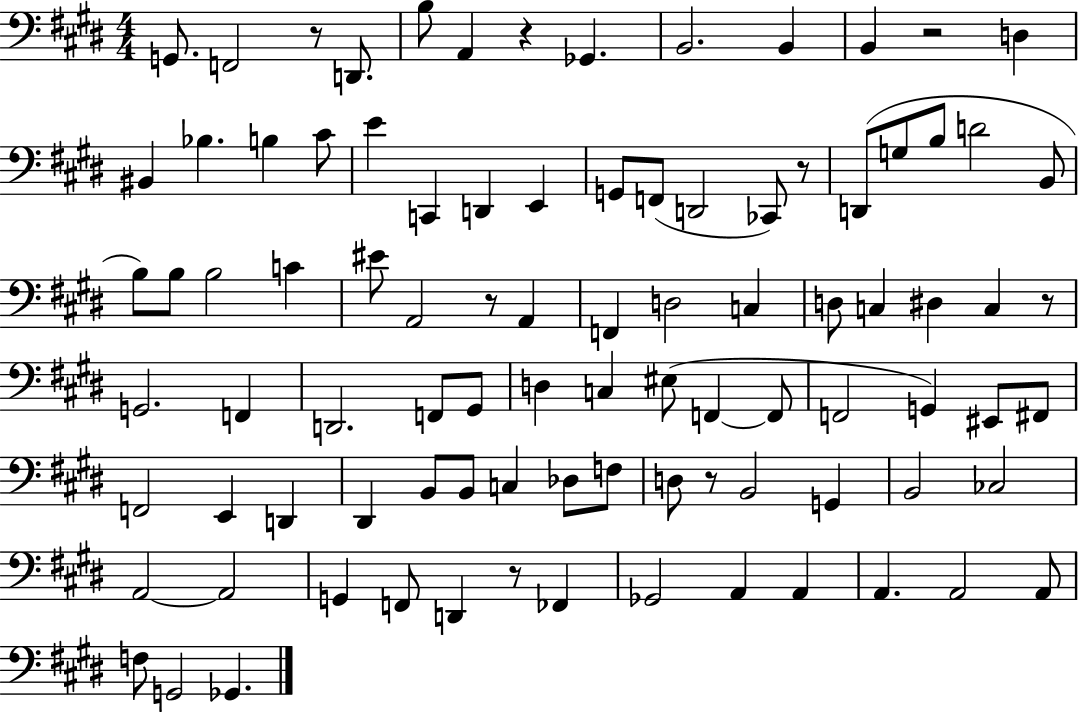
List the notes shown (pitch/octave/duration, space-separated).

G2/e. F2/h R/e D2/e. B3/e A2/q R/q Gb2/q. B2/h. B2/q B2/q R/h D3/q B#2/q Bb3/q. B3/q C#4/e E4/q C2/q D2/q E2/q G2/e F2/e D2/h Cb2/e R/e D2/e G3/e B3/e D4/h B2/e B3/e B3/e B3/h C4/q E#4/e A2/h R/e A2/q F2/q D3/h C3/q D3/e C3/q D#3/q C3/q R/e G2/h. F2/q D2/h. F2/e G#2/e D3/q C3/q E#3/e F2/q F2/e F2/h G2/q E#2/e F#2/e F2/h E2/q D2/q D#2/q B2/e B2/e C3/q Db3/e F3/e D3/e R/e B2/h G2/q B2/h Cb3/h A2/h A2/h G2/q F2/e D2/q R/e Fb2/q Gb2/h A2/q A2/q A2/q. A2/h A2/e F3/e G2/h Gb2/q.